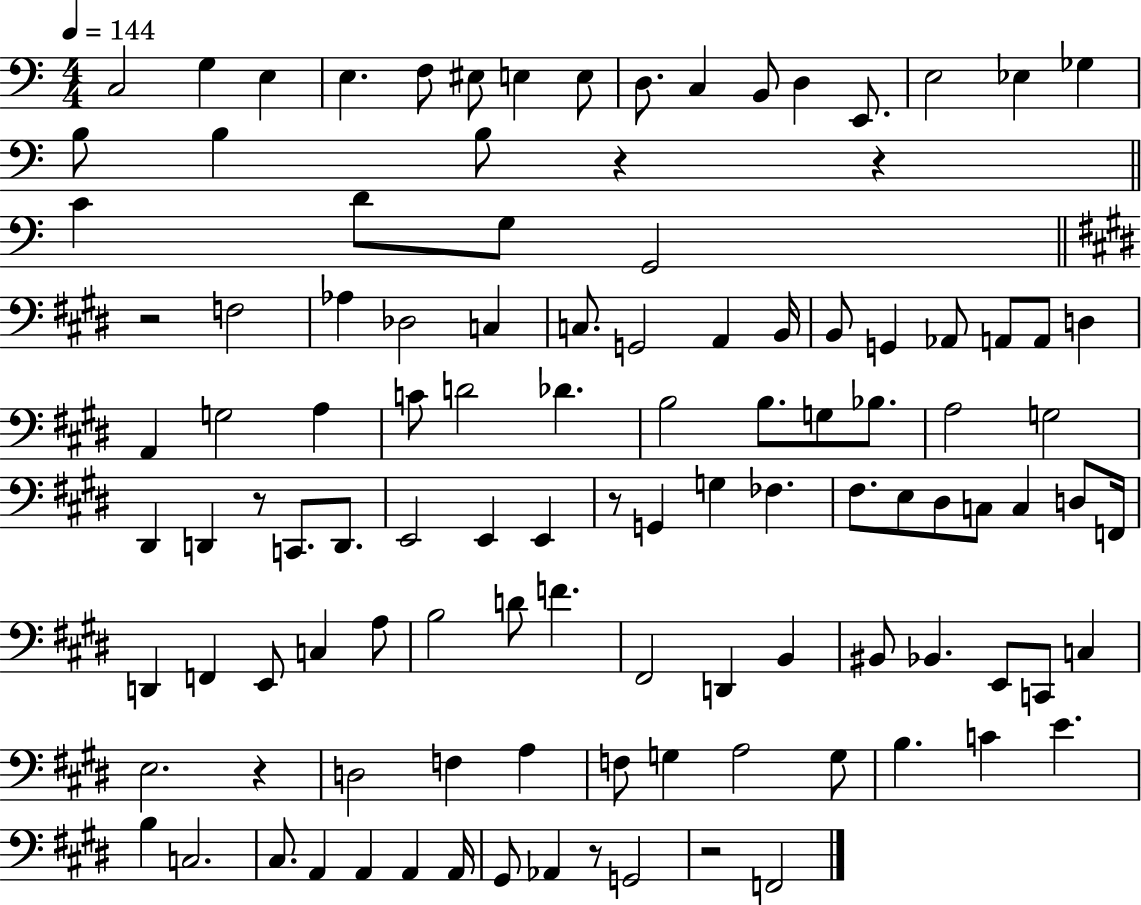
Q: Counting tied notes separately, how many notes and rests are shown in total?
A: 112